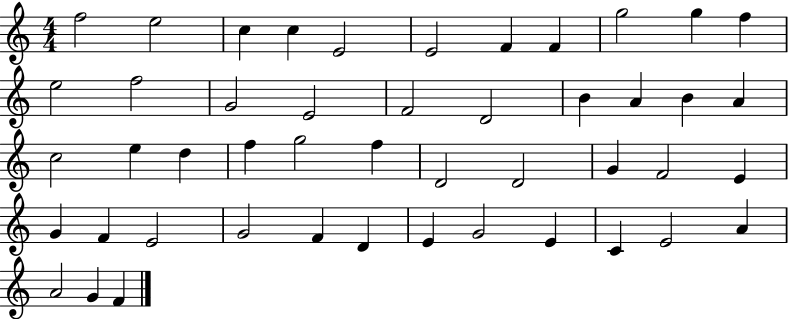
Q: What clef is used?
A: treble